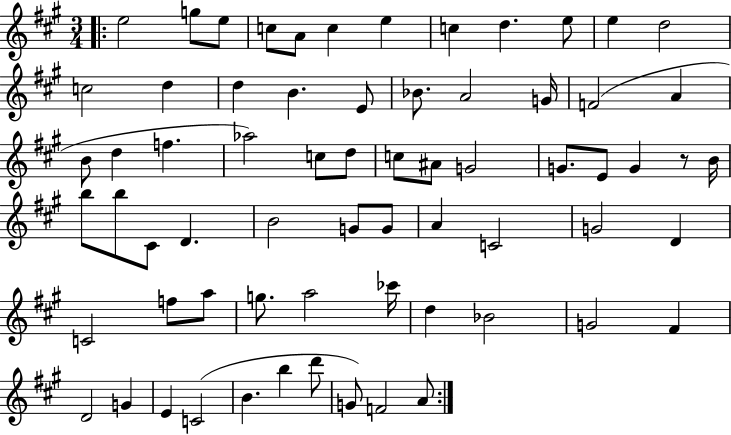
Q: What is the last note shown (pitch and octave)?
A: A4